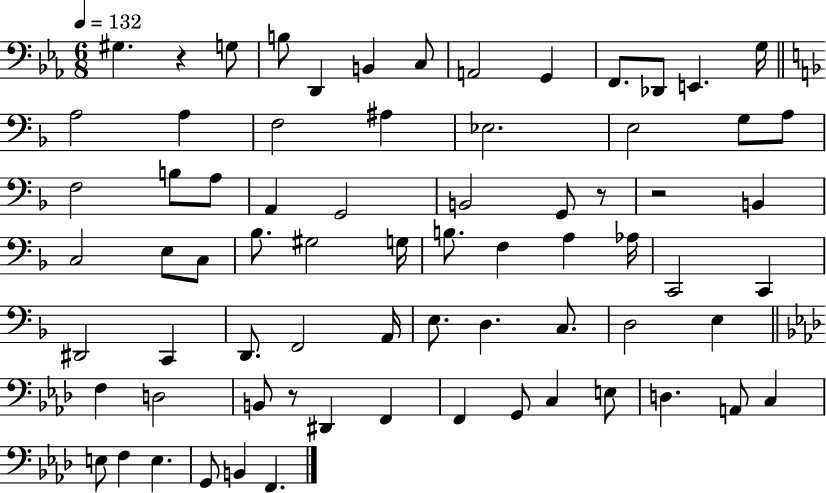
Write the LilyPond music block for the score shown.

{
  \clef bass
  \numericTimeSignature
  \time 6/8
  \key ees \major
  \tempo 4 = 132
  gis4. r4 g8 | b8 d,4 b,4 c8 | a,2 g,4 | f,8. des,8 e,4. g16 | \break \bar "||" \break \key f \major a2 a4 | f2 ais4 | ees2. | e2 g8 a8 | \break f2 b8 a8 | a,4 g,2 | b,2 g,8 r8 | r2 b,4 | \break c2 e8 c8 | bes8. gis2 g16 | b8. f4 a4 aes16 | c,2 c,4 | \break dis,2 c,4 | d,8. f,2 a,16 | e8. d4. c8. | d2 e4 | \break \bar "||" \break \key aes \major f4 d2 | b,8 r8 dis,4 f,4 | f,4 g,8 c4 e8 | d4. a,8 c4 | \break e8 f4 e4. | g,8 b,4 f,4. | \bar "|."
}